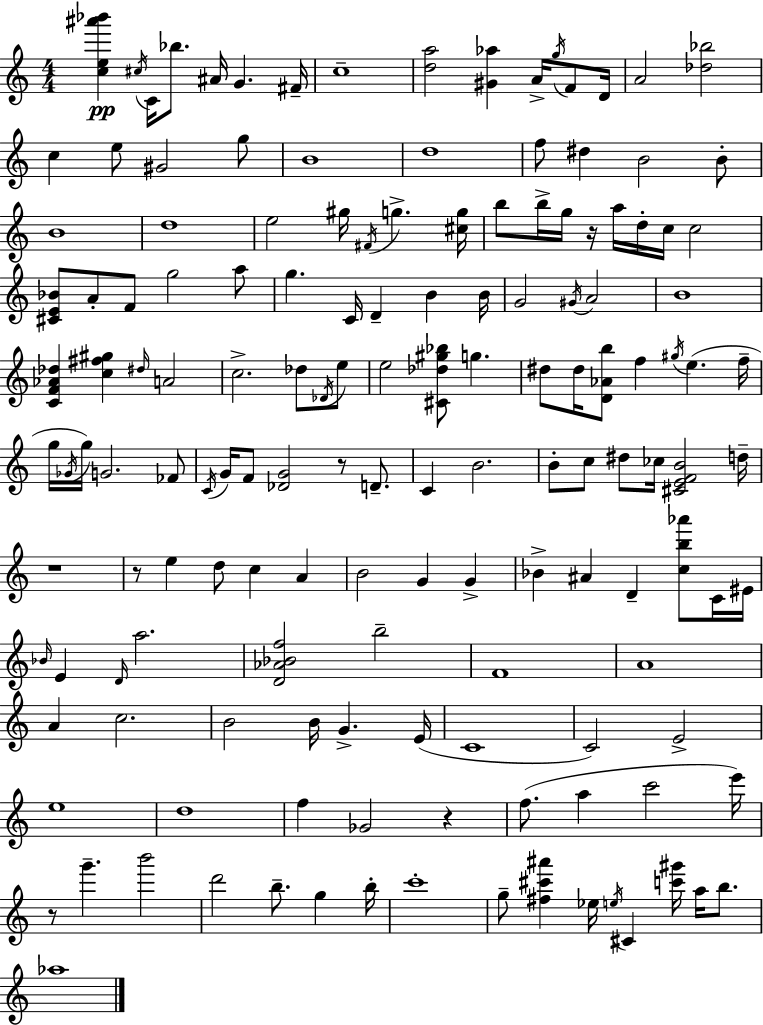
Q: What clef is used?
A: treble